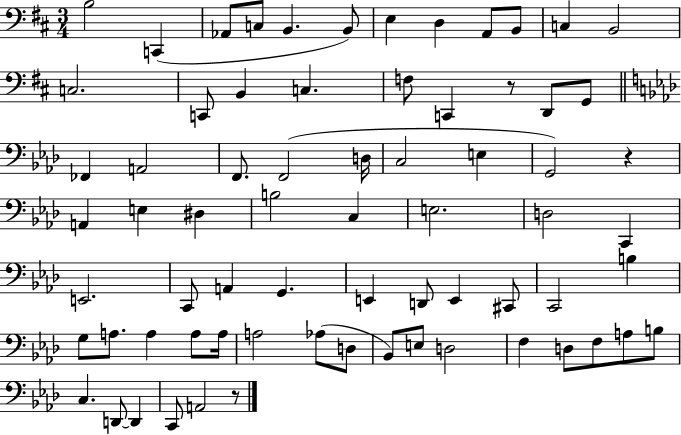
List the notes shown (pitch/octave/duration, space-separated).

B3/h C2/q Ab2/e C3/e B2/q. B2/e E3/q D3/q A2/e B2/e C3/q B2/h C3/h. C2/e B2/q C3/q. F3/e C2/q R/e D2/e G2/e Fb2/q A2/h F2/e. F2/h D3/s C3/h E3/q G2/h R/q A2/q E3/q D#3/q B3/h C3/q E3/h. D3/h C2/q E2/h. C2/e A2/q G2/q. E2/q D2/e E2/q C#2/e C2/h B3/q G3/e A3/e. A3/q A3/e A3/s A3/h Ab3/e D3/e Bb2/e E3/e D3/h F3/q D3/e F3/e A3/e B3/e C3/q. D2/e D2/q C2/e A2/h R/e